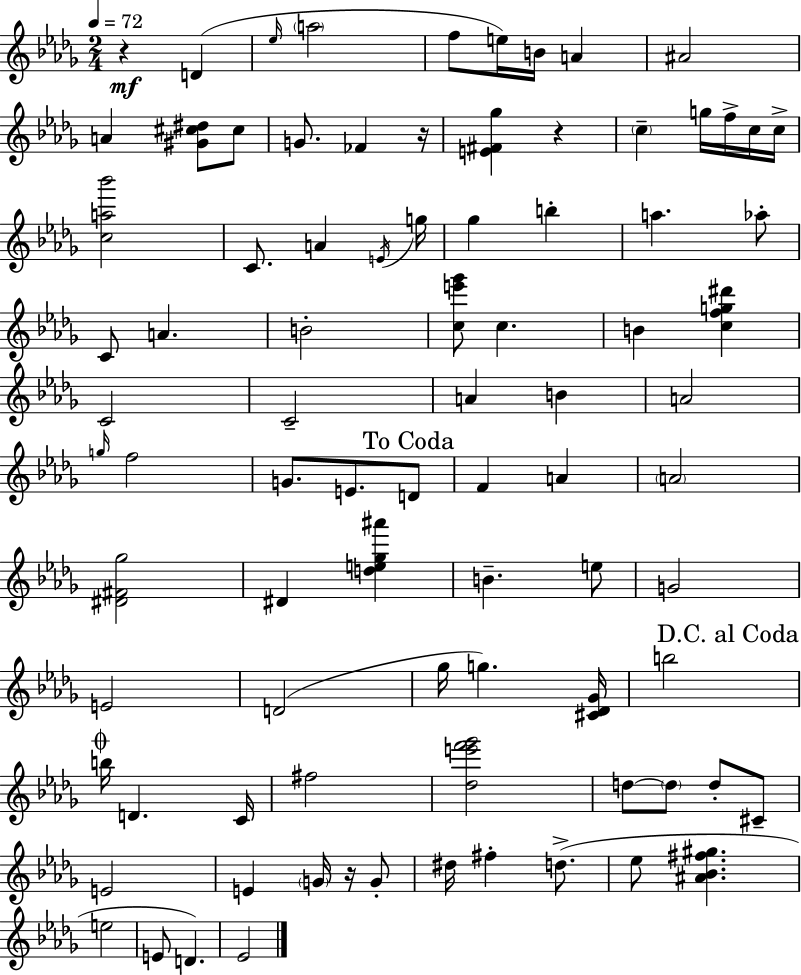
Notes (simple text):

R/q D4/q {Eb5/s} A5/h F5/e E5/s B4/s A4/q A#4/h A4/q [G#4,C#5,D#5]/e C#5/e G4/e. Fb4/q R/s [E4,F#4,Gb5]/q R/q C5/q G5/s F5/s C5/s C5/s [C5,A5,Bb6]/h C4/e. A4/q {E4/s} G5/s Gb5/q B5/q A5/q. Ab5/e C4/e A4/q. B4/h [C5,E6,Gb6]/e C5/q. B4/q [C5,F5,G5,D#6]/q C4/h C4/h A4/q B4/q A4/h {G5/s} F5/h G4/e. E4/e. D4/e F4/q A4/q A4/h [D#4,F#4,Gb5]/h D#4/q [D5,E5,Gb5,A#6]/q B4/q. E5/e G4/h E4/h D4/h Gb5/s G5/q. [C#4,Db4,Gb4]/s B5/h B5/s D4/q. C4/s F#5/h [Db5,E6,F6,Gb6]/h D5/e D5/e D5/e C#4/e E4/h E4/q G4/s R/s G4/e D#5/s F#5/q D5/e. Eb5/e [A#4,Bb4,F#5,G#5]/q. E5/h E4/e D4/q. Eb4/h